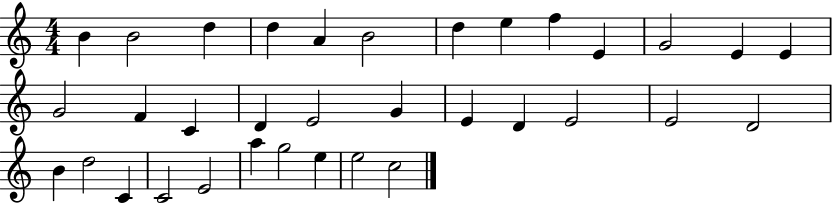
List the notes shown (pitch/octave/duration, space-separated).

B4/q B4/h D5/q D5/q A4/q B4/h D5/q E5/q F5/q E4/q G4/h E4/q E4/q G4/h F4/q C4/q D4/q E4/h G4/q E4/q D4/q E4/h E4/h D4/h B4/q D5/h C4/q C4/h E4/h A5/q G5/h E5/q E5/h C5/h